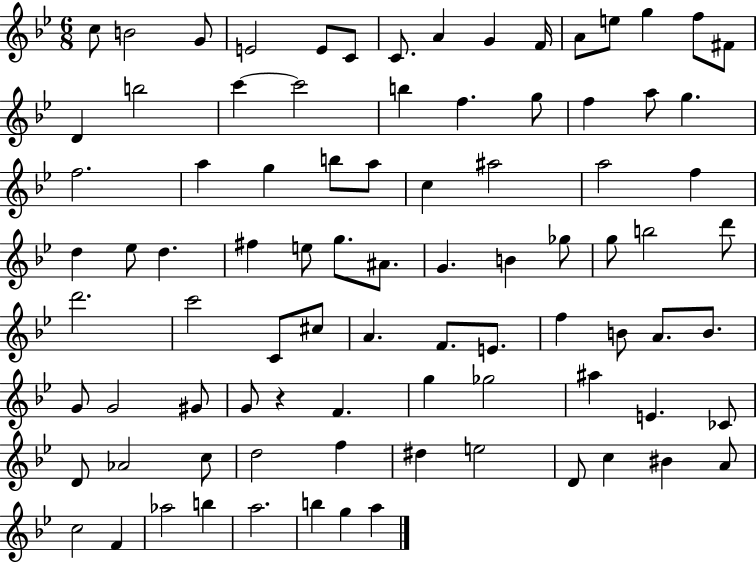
{
  \clef treble
  \numericTimeSignature
  \time 6/8
  \key bes \major
  c''8 b'2 g'8 | e'2 e'8 c'8 | c'8. a'4 g'4 f'16 | a'8 e''8 g''4 f''8 fis'8 | \break d'4 b''2 | c'''4~ c'''2 | b''4 f''4. g''8 | f''4 a''8 g''4. | \break f''2. | a''4 g''4 b''8 a''8 | c''4 ais''2 | a''2 f''4 | \break d''4 ees''8 d''4. | fis''4 e''8 g''8. ais'8. | g'4. b'4 ges''8 | g''8 b''2 d'''8 | \break d'''2. | c'''2 c'8 cis''8 | a'4. f'8. e'8. | f''4 b'8 a'8. b'8. | \break g'8 g'2 gis'8 | g'8 r4 f'4. | g''4 ges''2 | ais''4 e'4. ces'8 | \break d'8 aes'2 c''8 | d''2 f''4 | dis''4 e''2 | d'8 c''4 bis'4 a'8 | \break c''2 f'4 | aes''2 b''4 | a''2. | b''4 g''4 a''4 | \break \bar "|."
}